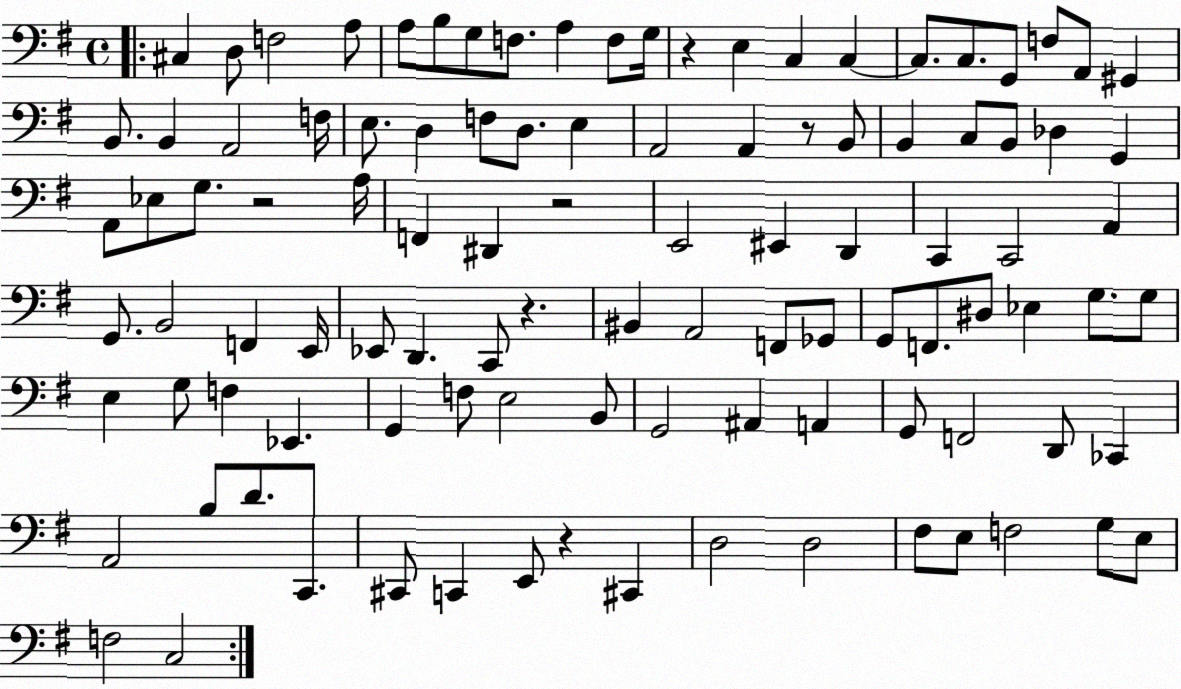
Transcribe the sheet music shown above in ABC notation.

X:1
T:
M:C
L:1/8
K:G clef=bass
|: ^C,2 D, =F,4 A, | A, B, G, =F,3/2 A,2 =F, G,/2 | z2 E,2 C,2 C,2- | C,3/2 C,3/2 G,, =F, A,, ^G,,2 |
B,,3/2 B,,2 A,,4 =F,/2 | E,3/2 D,2 =F, D,3/2 E,2 | A,,4 A,,2 z B,, | B,,2 C, B,, _D,2 G,,2 |
A,, _E, G,3/2 z4 A,/2 | =F,,2 ^D,,2 z4 | E,,4 ^E,,2 D,,2 | C,,2 C,,4 A,,2 |
G,,3/2 B,,4 =F,,2 E,,/2 | _E,, D,,3 C,, z3 | ^B,,2 A,,4 =F,, _G,, | G,, =F,,3/2 ^D, _E,2 G,3/2 G, |
E,2 G, =F,2 _E,,3 | G,,2 =F, E,4 B,, | G,,4 ^A,,2 =A,,2 | G,, =F,,4 D,, _C,,2 |
A,,4 B, D3/2 C,,3/2 | ^C,, =C,,2 E,, z2 ^C,,2 | D,4 D,4 | F, E, =F,4 G, E, |
=F,4 C,4 :|